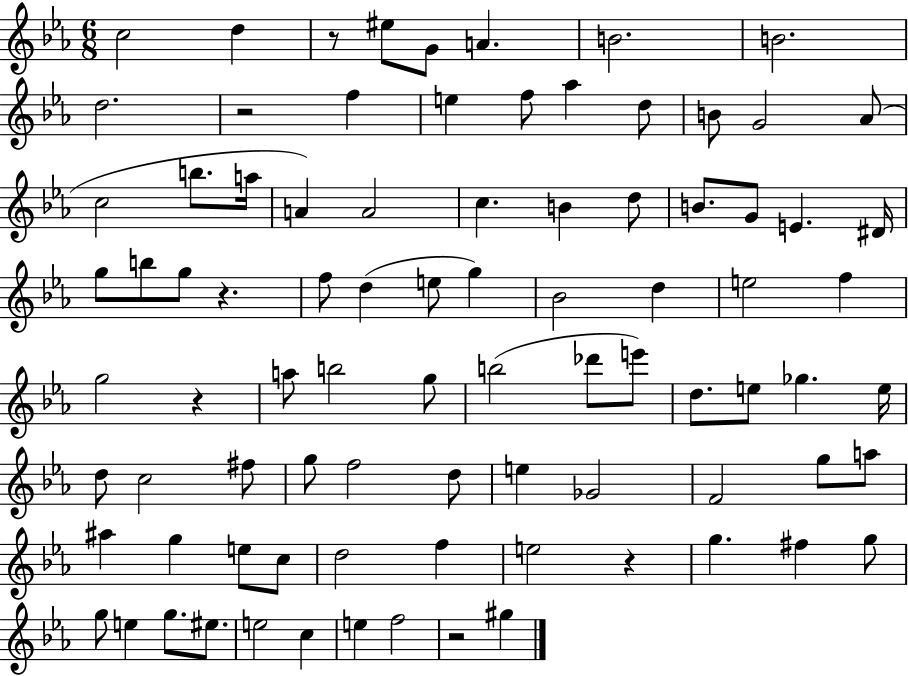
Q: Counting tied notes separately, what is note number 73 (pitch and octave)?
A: E5